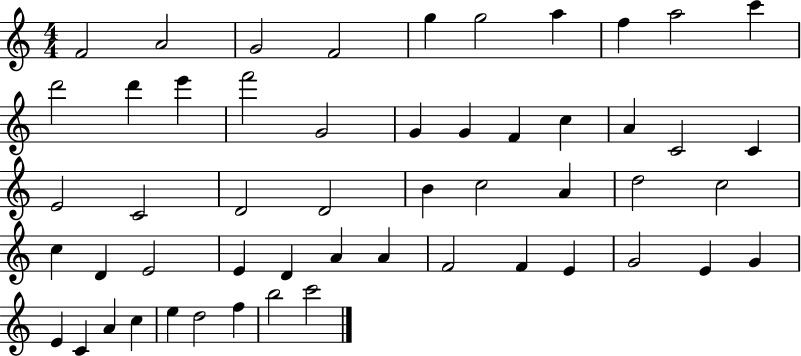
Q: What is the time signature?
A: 4/4